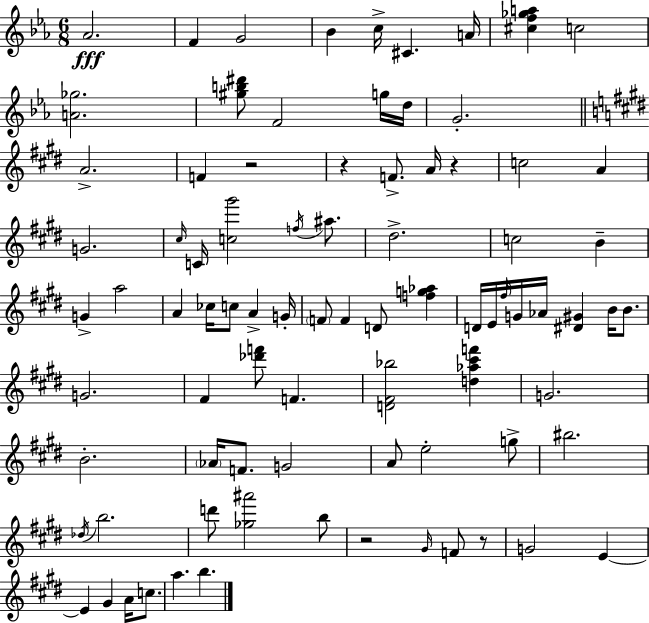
{
  \clef treble
  \numericTimeSignature
  \time 6/8
  \key c \minor
  aes'2.\fff | f'4 g'2 | bes'4 c''16-> cis'4. a'16 | <cis'' f'' ges'' a''>4 c''2 | \break <a' ges''>2. | <gis'' b'' dis'''>8 f'2 g''16 d''16 | g'2.-. | \bar "||" \break \key e \major a'2.-> | f'4 r2 | r4 f'8.-> a'16 r4 | c''2 a'4 | \break g'2. | \grace { cis''16 } c'16 <c'' gis'''>2 \acciaccatura { f''16 } ais''8. | dis''2.-> | c''2 b'4-- | \break g'4-> a''2 | a'4 ces''16 c''8 a'4-> g'16-. | \parenthesize f'8 f'4 d'8 <f'' g'' aes''>4 | d'16 e'16 \grace { fis''16 } g'16 aes'16 <dis' gis'>4 b'16 b'8. | \break g'2. | fis'4 <des''' f'''>8 f'4. | <d' fis' bes''>2 <d'' aes'' cis''' f'''>4 | g'2. | \break b'2.-. | \parenthesize aes'16 f'8. g'2 | a'8 e''2-. g''8-> | bis''2. | \break \acciaccatura { des''16 } b''2. | d'''8 <ges'' ais'''>2 b''8 | r2 \grace { gis'16 } f'8 r8 | g'2 e'4~ | \break e'4 gis'4 a'16 c''8. | a''4. b''4. | \bar "|."
}